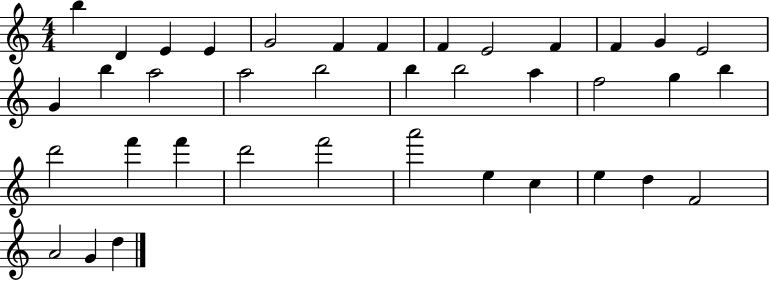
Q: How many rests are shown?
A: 0